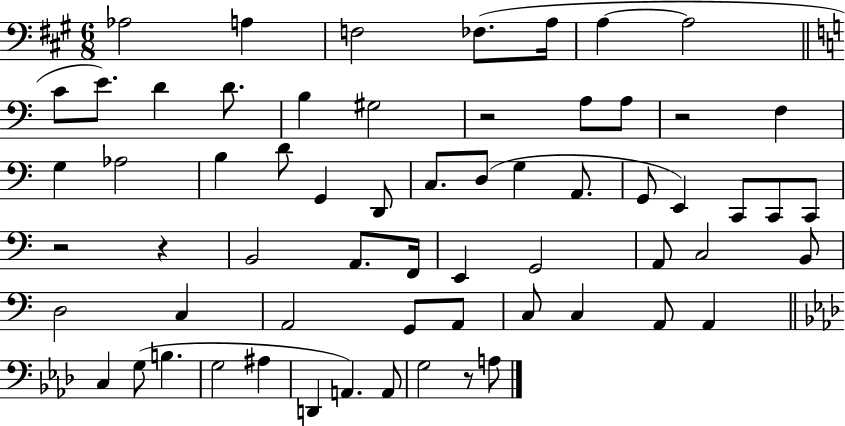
X:1
T:
M:6/8
L:1/8
K:A clef=bass
_A,4 =A,2 | =F,4 (_F,3/2 A,/2 | A,2- A,4 ||
K:C clef=bass
C E3/2) D2 D3/2 | B,2 ^G,4 | z4 A, A, | z4 F,2 |
G,2 _A,4 | B,2 D G,,2 D,, | C,3/2 (D, G,2 A,,3/2 | G,, E,,2) C,, C,, C,, |
z4 z2 | B,,4 A,,3/2 F,,/2 | E,,2 G,,4 | A,, C,4 B,, |
D,4 C,2 | A,,4 G,, A,, | C, C,2 A,, A,,2 ||
K:Ab clef=bass
C,2 (G, =B,3 | G,4 ^A,2 | =D,,2 =A,,3) =A,, | G,4 z =A, |]